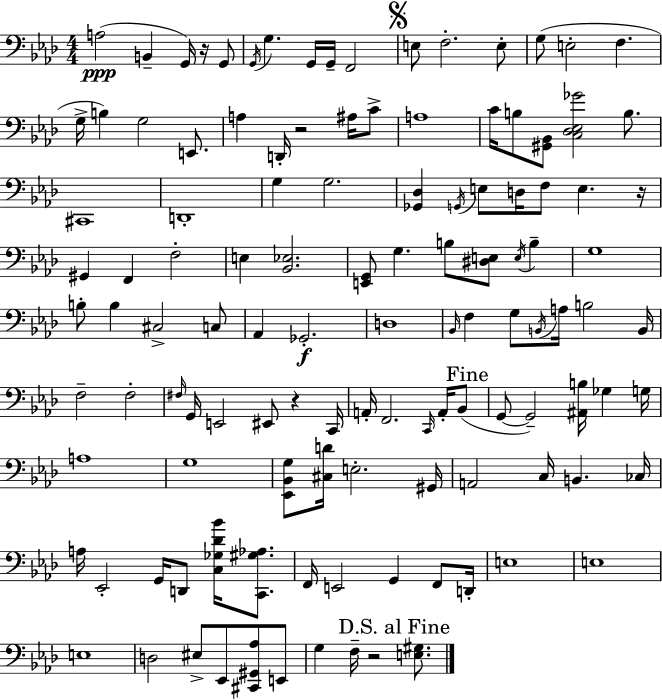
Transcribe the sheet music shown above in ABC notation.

X:1
T:
M:4/4
L:1/8
K:Ab clef=bass
(!ppp!=A,4 !tenuto!=B,,2 G,,/2) z/2 G,, | {/G,,/2} G,3 G,,/2 !tenuto!G,,/2 F,,4 !segno!| =E, .F,6 .=E, | (G, .=E,4 F,3 |
!accent!G,/2 =B,2) G,4 =E,,3/2 | =A,2 .=D,,/2 z4 ^A,/2 !accent!C | =A,8 | C/2 =B, [^G,,_B,,] [C,D,E,_G]4 =B,3/2 |
^C,,8 | .=D,,8 | G,2 G,6 | [_G,,D,]2 {/=G,,/2} =E, =D,/2 F, =E,3 z/2 |
^G,,2 F,,2 .F,4 | =E,2 [B,,_E,]6 | [=E,,G,,] G,3 =B, [^D,=E,] {/=E,/2} !tenuto!=B,2 | G,8 |
.=B, =B,2 !accent!^C,4 =C, | A,,2 !f!._G,,6 | =D,8 | {B,,/2} F,2 G, {/=B,,/2} =A,/2 =B,4 =B,,/2 |
!tenuto!F,4 .F,4 | {^F,/2} G,,/2 =E,,4 ^E,, z2 C,,/2 | .=A,,/2 F,,6 {C,,/2} .=A,,/2 (B,, "^Fine"| G,,- !tenuto!G,,4) [^A,,=B,]/2 _G,2 =G,/2 |
=A,8 | G,8 | [E,,B,,G,] [^C,=D]/2 .=E,6 ^G,,/2 | =A,,4 C,/2 =B,,3 _C,/2 |
=A,/2 .E,,4 G,,/2 =D,, [C,_G,_DB]/2 [C,,^G,_A,]3/2 | F,,/2 =E,,4 G,,2 F,, .=D,,/2 | =E,8 | =E,8 |
=E,8 | =D,4 !accent!^E, _E,, [^C,,^G,,A,] =E,, | G,2 !tenuto!F,/2 z4 [=E,^G,]3/2 "^D.S. al Fine"|]